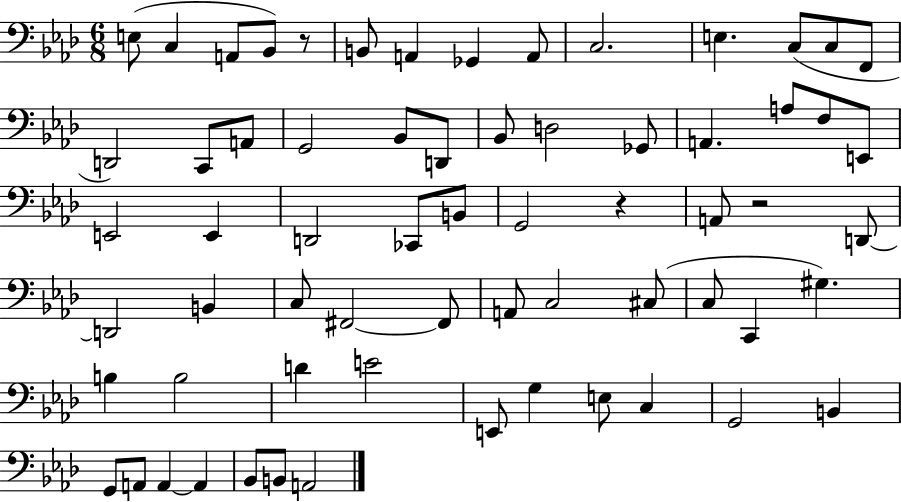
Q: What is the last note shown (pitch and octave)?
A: A2